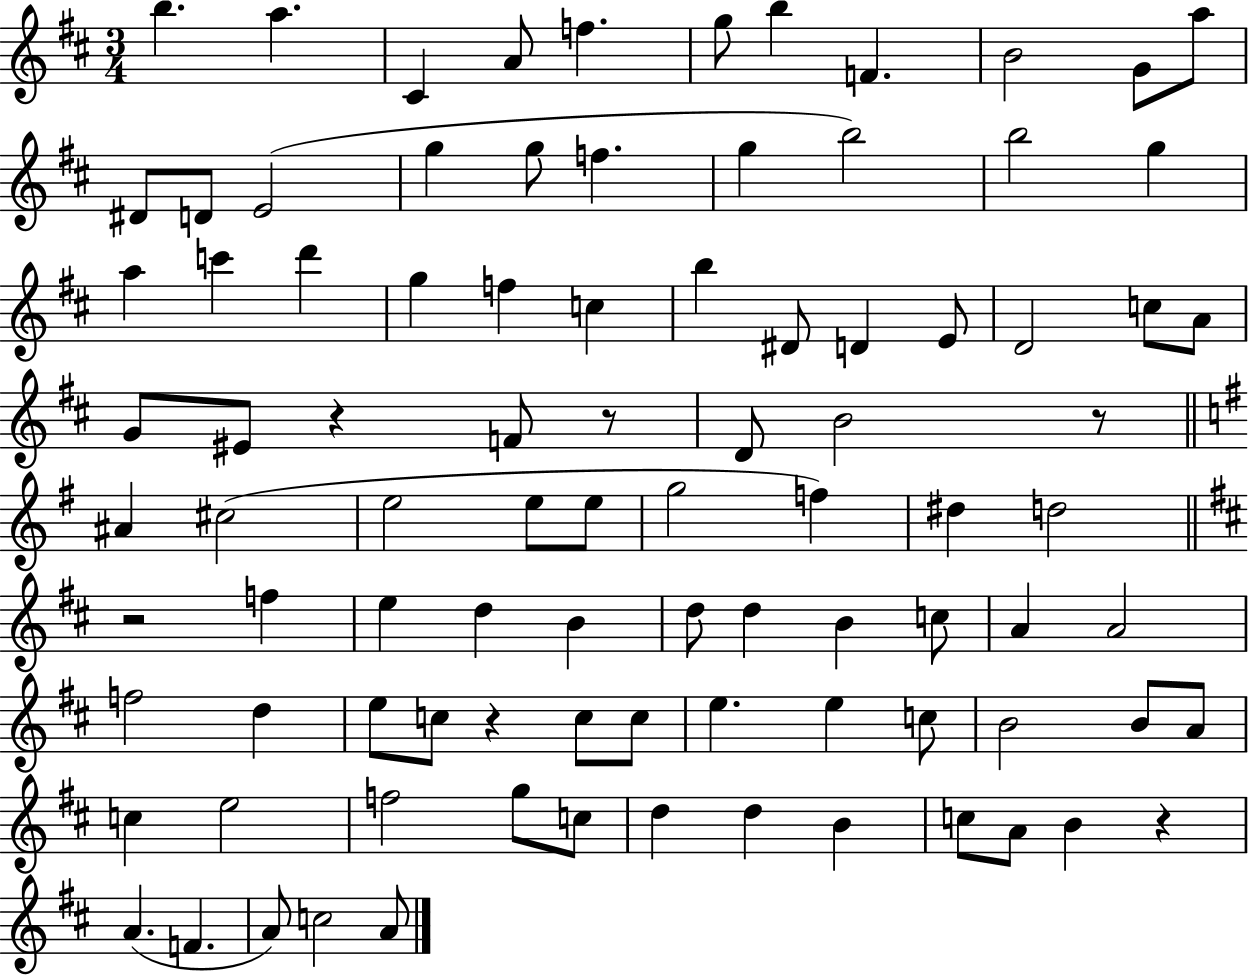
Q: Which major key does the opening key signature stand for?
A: D major